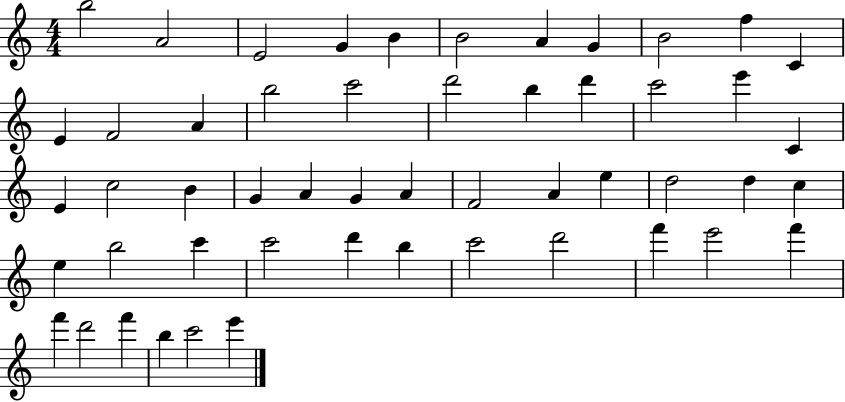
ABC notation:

X:1
T:
M:4/4
L:1/8
K:C
b4 A4 | E4 G2 B2 | B4 A2 G2 | B4 f2 C2 |
E2 F4 A2 | b4 c'4 | d'4 b2 d'2 | c'4 e'2 C2 |
E2 c4 B2 | G2 A2 G2 A2 | F4 A2 e2 | d4 d2 c2 |
e2 b4 c'2 | c'4 d'2 b2 | c'4 d'4 | f'2 e'4 f'2 |
f'2 d'4 f'2 | b2 c'4 e'2 |]